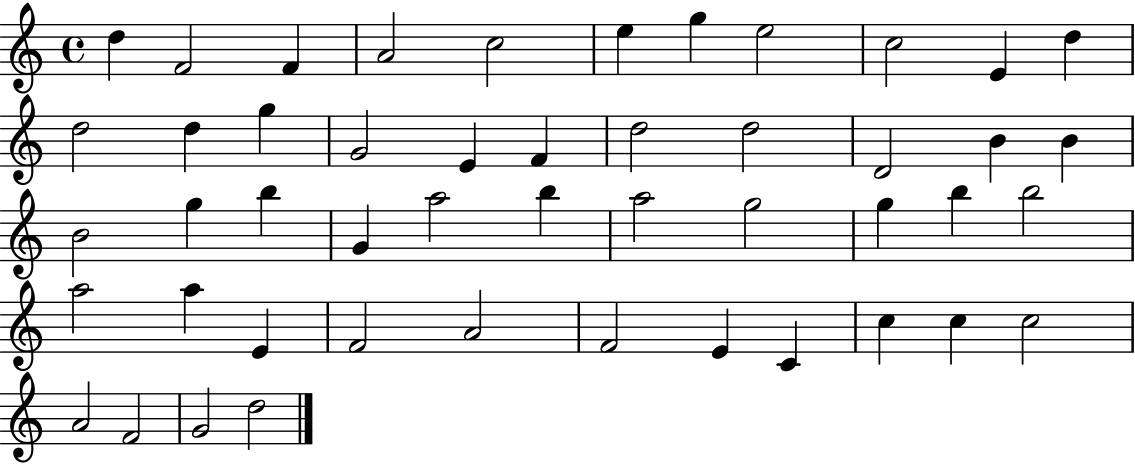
{
  \clef treble
  \time 4/4
  \defaultTimeSignature
  \key c \major
  d''4 f'2 f'4 | a'2 c''2 | e''4 g''4 e''2 | c''2 e'4 d''4 | \break d''2 d''4 g''4 | g'2 e'4 f'4 | d''2 d''2 | d'2 b'4 b'4 | \break b'2 g''4 b''4 | g'4 a''2 b''4 | a''2 g''2 | g''4 b''4 b''2 | \break a''2 a''4 e'4 | f'2 a'2 | f'2 e'4 c'4 | c''4 c''4 c''2 | \break a'2 f'2 | g'2 d''2 | \bar "|."
}